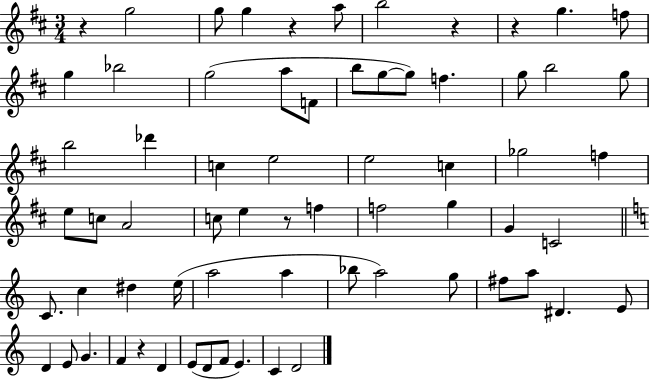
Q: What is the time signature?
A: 3/4